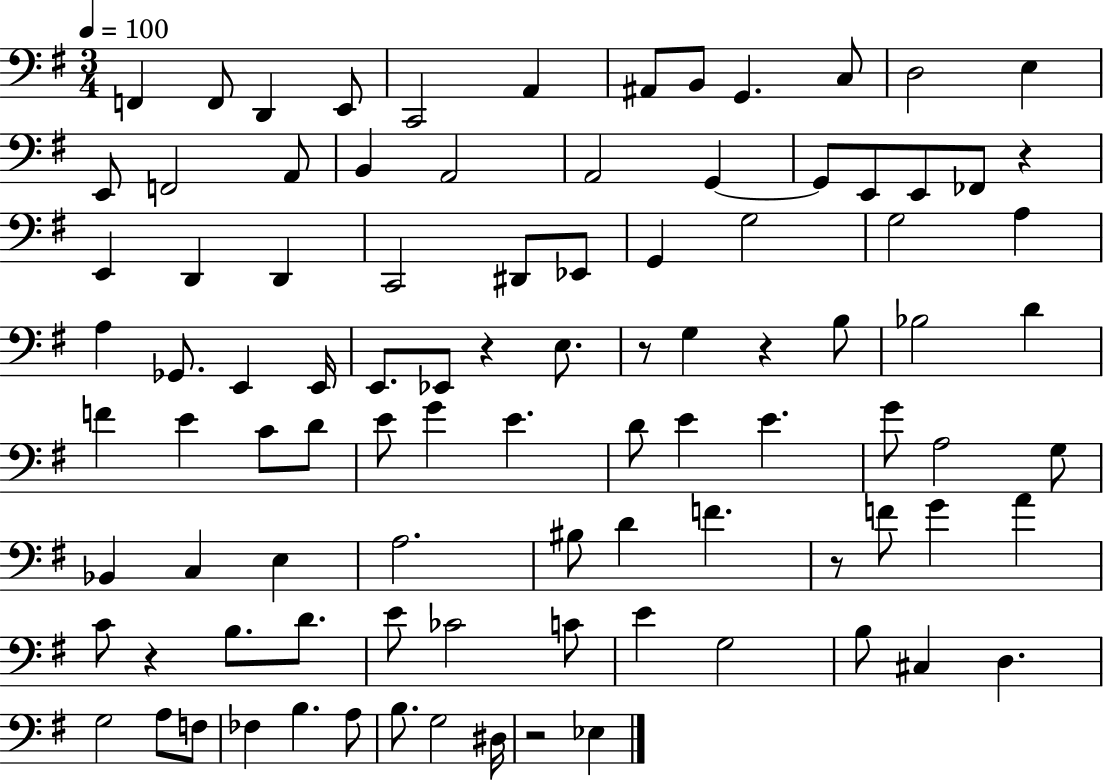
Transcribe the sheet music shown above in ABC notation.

X:1
T:
M:3/4
L:1/8
Q:1/4=100
K:G clef=bass
=F,,2 =F,, D,,2 E,, | C,,4 A,,2 | ^A,, B,, G,,3 C, | D,4 E,2 |
E,, =F,,4 A,, | B,,2 A,,4 | A,,4 G,,2- | G,, E,, E,, _F,, z2 |
E,,2 D,,2 D,,2 | C,,4 ^D,, _E,, | G,,2 G,4 | G,4 A,2 |
A,2 _G,,3/2 E,,2 E,,/2 | E,,3/2 _E,, z2 =E,3/2 | z G,2 z2 B, | _B,4 D2 |
=F2 E2 C D | E G2 E3 | D E2 E3 | G A,4 G, |
_B,,2 C,2 E,2 | A,6 | ^B, D2 =F3 | z =F G2 A2 |
C z2 B,3/2 D3/2 | E _C4 =C | E2 G,4 | B, ^C,2 D,3 |
G,4 A, =F, | _F,2 B,3 A, | B,3/2 G,4 ^D,/2 | z4 _E,2 |]